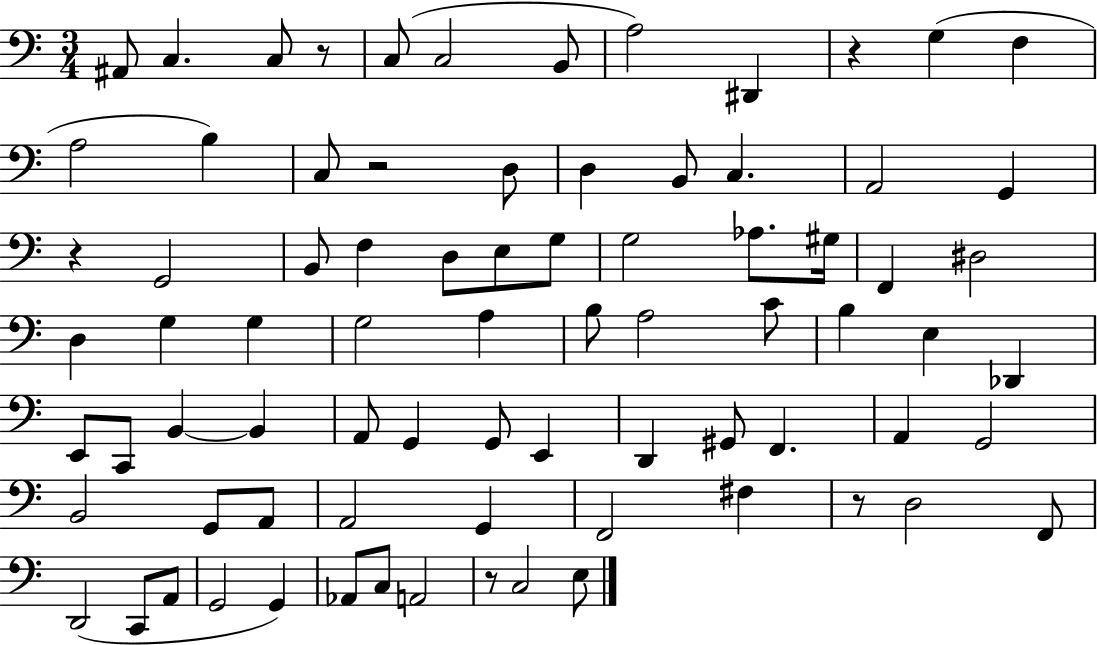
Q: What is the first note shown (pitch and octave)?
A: A#2